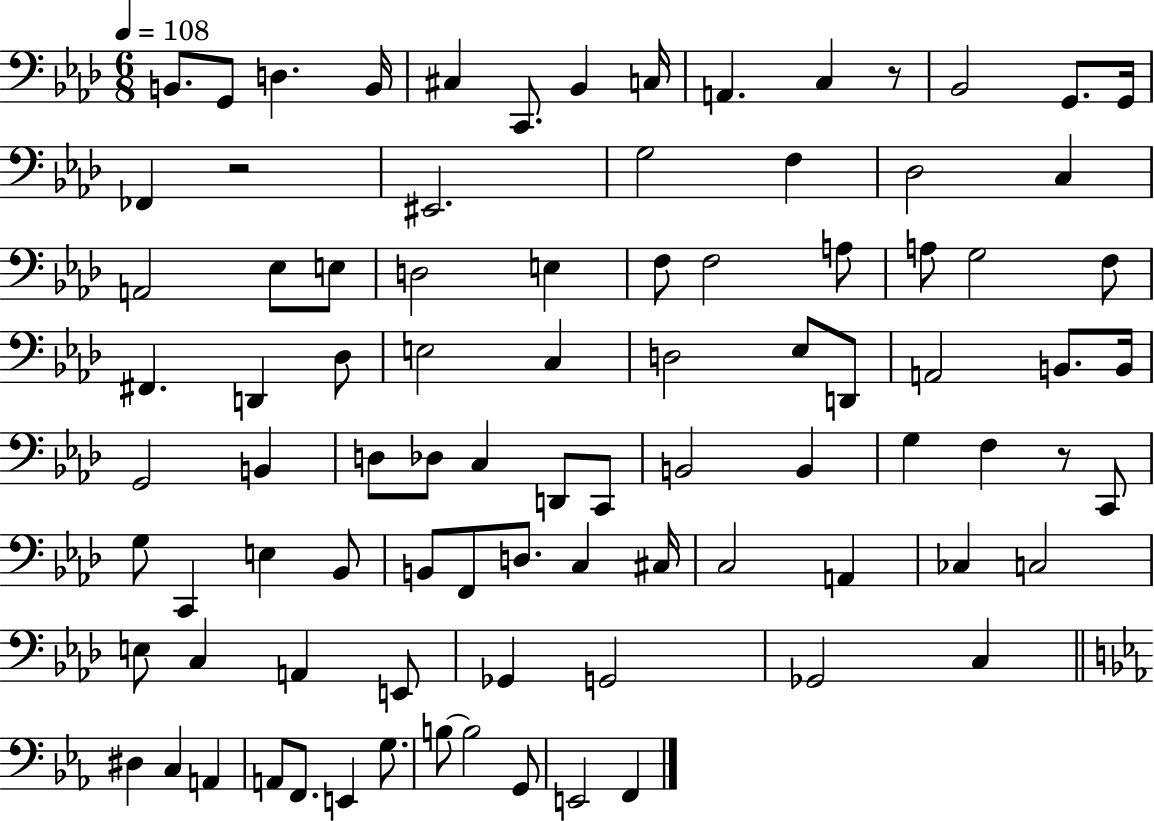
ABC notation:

X:1
T:
M:6/8
L:1/8
Q:1/4=108
K:Ab clef=bass
=B,,3/2 G,, =D,3 =B,,/2 | ^C,2 =C,,3/2 B,,2 =C,/2 | =A,,3 C,2 z | B,,4 G,,3/2 G,,/2 |
_F,,2 z4 | ^E,,6 | G,4 F,2 | D,4 C,2 |
=A,,4 E, =E, | =D,4 =E,2 | F, F,4 =A, | =A, G,4 F, |
^F,,3 =D,,2 _D, | =E,4 C,2 | =D,4 E, =D,, | =A,,4 =B,,3/2 =B,,/2 |
G,,4 =B,,2 | =D, _D, C,2 =D,, C,, | =B,,4 =B,,2 | G,2 F,2 z C,, |
G, C,,2 =E,2 B,, | =B,, F,, =D,3/2 C,2 ^C,/2 | C,4 =A,,2 | _C,2 =C,4 |
=E, C,2 =A,,2 =E,, | _G,,2 =G,,4 | _G,,4 C,2 ||
K:Cm clef=bass
^D,2 C,2 =A,,2 | =A,, F,,3/2 =E,,2 G,3/2 | =B,- =B,4 G,, | =E,,4 F,,2 |]